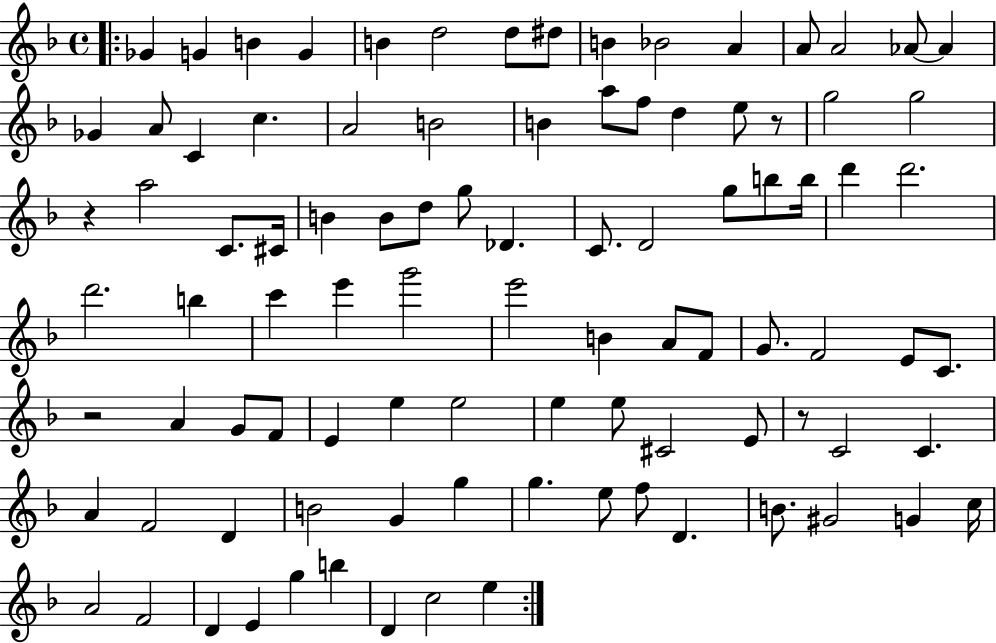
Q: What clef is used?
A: treble